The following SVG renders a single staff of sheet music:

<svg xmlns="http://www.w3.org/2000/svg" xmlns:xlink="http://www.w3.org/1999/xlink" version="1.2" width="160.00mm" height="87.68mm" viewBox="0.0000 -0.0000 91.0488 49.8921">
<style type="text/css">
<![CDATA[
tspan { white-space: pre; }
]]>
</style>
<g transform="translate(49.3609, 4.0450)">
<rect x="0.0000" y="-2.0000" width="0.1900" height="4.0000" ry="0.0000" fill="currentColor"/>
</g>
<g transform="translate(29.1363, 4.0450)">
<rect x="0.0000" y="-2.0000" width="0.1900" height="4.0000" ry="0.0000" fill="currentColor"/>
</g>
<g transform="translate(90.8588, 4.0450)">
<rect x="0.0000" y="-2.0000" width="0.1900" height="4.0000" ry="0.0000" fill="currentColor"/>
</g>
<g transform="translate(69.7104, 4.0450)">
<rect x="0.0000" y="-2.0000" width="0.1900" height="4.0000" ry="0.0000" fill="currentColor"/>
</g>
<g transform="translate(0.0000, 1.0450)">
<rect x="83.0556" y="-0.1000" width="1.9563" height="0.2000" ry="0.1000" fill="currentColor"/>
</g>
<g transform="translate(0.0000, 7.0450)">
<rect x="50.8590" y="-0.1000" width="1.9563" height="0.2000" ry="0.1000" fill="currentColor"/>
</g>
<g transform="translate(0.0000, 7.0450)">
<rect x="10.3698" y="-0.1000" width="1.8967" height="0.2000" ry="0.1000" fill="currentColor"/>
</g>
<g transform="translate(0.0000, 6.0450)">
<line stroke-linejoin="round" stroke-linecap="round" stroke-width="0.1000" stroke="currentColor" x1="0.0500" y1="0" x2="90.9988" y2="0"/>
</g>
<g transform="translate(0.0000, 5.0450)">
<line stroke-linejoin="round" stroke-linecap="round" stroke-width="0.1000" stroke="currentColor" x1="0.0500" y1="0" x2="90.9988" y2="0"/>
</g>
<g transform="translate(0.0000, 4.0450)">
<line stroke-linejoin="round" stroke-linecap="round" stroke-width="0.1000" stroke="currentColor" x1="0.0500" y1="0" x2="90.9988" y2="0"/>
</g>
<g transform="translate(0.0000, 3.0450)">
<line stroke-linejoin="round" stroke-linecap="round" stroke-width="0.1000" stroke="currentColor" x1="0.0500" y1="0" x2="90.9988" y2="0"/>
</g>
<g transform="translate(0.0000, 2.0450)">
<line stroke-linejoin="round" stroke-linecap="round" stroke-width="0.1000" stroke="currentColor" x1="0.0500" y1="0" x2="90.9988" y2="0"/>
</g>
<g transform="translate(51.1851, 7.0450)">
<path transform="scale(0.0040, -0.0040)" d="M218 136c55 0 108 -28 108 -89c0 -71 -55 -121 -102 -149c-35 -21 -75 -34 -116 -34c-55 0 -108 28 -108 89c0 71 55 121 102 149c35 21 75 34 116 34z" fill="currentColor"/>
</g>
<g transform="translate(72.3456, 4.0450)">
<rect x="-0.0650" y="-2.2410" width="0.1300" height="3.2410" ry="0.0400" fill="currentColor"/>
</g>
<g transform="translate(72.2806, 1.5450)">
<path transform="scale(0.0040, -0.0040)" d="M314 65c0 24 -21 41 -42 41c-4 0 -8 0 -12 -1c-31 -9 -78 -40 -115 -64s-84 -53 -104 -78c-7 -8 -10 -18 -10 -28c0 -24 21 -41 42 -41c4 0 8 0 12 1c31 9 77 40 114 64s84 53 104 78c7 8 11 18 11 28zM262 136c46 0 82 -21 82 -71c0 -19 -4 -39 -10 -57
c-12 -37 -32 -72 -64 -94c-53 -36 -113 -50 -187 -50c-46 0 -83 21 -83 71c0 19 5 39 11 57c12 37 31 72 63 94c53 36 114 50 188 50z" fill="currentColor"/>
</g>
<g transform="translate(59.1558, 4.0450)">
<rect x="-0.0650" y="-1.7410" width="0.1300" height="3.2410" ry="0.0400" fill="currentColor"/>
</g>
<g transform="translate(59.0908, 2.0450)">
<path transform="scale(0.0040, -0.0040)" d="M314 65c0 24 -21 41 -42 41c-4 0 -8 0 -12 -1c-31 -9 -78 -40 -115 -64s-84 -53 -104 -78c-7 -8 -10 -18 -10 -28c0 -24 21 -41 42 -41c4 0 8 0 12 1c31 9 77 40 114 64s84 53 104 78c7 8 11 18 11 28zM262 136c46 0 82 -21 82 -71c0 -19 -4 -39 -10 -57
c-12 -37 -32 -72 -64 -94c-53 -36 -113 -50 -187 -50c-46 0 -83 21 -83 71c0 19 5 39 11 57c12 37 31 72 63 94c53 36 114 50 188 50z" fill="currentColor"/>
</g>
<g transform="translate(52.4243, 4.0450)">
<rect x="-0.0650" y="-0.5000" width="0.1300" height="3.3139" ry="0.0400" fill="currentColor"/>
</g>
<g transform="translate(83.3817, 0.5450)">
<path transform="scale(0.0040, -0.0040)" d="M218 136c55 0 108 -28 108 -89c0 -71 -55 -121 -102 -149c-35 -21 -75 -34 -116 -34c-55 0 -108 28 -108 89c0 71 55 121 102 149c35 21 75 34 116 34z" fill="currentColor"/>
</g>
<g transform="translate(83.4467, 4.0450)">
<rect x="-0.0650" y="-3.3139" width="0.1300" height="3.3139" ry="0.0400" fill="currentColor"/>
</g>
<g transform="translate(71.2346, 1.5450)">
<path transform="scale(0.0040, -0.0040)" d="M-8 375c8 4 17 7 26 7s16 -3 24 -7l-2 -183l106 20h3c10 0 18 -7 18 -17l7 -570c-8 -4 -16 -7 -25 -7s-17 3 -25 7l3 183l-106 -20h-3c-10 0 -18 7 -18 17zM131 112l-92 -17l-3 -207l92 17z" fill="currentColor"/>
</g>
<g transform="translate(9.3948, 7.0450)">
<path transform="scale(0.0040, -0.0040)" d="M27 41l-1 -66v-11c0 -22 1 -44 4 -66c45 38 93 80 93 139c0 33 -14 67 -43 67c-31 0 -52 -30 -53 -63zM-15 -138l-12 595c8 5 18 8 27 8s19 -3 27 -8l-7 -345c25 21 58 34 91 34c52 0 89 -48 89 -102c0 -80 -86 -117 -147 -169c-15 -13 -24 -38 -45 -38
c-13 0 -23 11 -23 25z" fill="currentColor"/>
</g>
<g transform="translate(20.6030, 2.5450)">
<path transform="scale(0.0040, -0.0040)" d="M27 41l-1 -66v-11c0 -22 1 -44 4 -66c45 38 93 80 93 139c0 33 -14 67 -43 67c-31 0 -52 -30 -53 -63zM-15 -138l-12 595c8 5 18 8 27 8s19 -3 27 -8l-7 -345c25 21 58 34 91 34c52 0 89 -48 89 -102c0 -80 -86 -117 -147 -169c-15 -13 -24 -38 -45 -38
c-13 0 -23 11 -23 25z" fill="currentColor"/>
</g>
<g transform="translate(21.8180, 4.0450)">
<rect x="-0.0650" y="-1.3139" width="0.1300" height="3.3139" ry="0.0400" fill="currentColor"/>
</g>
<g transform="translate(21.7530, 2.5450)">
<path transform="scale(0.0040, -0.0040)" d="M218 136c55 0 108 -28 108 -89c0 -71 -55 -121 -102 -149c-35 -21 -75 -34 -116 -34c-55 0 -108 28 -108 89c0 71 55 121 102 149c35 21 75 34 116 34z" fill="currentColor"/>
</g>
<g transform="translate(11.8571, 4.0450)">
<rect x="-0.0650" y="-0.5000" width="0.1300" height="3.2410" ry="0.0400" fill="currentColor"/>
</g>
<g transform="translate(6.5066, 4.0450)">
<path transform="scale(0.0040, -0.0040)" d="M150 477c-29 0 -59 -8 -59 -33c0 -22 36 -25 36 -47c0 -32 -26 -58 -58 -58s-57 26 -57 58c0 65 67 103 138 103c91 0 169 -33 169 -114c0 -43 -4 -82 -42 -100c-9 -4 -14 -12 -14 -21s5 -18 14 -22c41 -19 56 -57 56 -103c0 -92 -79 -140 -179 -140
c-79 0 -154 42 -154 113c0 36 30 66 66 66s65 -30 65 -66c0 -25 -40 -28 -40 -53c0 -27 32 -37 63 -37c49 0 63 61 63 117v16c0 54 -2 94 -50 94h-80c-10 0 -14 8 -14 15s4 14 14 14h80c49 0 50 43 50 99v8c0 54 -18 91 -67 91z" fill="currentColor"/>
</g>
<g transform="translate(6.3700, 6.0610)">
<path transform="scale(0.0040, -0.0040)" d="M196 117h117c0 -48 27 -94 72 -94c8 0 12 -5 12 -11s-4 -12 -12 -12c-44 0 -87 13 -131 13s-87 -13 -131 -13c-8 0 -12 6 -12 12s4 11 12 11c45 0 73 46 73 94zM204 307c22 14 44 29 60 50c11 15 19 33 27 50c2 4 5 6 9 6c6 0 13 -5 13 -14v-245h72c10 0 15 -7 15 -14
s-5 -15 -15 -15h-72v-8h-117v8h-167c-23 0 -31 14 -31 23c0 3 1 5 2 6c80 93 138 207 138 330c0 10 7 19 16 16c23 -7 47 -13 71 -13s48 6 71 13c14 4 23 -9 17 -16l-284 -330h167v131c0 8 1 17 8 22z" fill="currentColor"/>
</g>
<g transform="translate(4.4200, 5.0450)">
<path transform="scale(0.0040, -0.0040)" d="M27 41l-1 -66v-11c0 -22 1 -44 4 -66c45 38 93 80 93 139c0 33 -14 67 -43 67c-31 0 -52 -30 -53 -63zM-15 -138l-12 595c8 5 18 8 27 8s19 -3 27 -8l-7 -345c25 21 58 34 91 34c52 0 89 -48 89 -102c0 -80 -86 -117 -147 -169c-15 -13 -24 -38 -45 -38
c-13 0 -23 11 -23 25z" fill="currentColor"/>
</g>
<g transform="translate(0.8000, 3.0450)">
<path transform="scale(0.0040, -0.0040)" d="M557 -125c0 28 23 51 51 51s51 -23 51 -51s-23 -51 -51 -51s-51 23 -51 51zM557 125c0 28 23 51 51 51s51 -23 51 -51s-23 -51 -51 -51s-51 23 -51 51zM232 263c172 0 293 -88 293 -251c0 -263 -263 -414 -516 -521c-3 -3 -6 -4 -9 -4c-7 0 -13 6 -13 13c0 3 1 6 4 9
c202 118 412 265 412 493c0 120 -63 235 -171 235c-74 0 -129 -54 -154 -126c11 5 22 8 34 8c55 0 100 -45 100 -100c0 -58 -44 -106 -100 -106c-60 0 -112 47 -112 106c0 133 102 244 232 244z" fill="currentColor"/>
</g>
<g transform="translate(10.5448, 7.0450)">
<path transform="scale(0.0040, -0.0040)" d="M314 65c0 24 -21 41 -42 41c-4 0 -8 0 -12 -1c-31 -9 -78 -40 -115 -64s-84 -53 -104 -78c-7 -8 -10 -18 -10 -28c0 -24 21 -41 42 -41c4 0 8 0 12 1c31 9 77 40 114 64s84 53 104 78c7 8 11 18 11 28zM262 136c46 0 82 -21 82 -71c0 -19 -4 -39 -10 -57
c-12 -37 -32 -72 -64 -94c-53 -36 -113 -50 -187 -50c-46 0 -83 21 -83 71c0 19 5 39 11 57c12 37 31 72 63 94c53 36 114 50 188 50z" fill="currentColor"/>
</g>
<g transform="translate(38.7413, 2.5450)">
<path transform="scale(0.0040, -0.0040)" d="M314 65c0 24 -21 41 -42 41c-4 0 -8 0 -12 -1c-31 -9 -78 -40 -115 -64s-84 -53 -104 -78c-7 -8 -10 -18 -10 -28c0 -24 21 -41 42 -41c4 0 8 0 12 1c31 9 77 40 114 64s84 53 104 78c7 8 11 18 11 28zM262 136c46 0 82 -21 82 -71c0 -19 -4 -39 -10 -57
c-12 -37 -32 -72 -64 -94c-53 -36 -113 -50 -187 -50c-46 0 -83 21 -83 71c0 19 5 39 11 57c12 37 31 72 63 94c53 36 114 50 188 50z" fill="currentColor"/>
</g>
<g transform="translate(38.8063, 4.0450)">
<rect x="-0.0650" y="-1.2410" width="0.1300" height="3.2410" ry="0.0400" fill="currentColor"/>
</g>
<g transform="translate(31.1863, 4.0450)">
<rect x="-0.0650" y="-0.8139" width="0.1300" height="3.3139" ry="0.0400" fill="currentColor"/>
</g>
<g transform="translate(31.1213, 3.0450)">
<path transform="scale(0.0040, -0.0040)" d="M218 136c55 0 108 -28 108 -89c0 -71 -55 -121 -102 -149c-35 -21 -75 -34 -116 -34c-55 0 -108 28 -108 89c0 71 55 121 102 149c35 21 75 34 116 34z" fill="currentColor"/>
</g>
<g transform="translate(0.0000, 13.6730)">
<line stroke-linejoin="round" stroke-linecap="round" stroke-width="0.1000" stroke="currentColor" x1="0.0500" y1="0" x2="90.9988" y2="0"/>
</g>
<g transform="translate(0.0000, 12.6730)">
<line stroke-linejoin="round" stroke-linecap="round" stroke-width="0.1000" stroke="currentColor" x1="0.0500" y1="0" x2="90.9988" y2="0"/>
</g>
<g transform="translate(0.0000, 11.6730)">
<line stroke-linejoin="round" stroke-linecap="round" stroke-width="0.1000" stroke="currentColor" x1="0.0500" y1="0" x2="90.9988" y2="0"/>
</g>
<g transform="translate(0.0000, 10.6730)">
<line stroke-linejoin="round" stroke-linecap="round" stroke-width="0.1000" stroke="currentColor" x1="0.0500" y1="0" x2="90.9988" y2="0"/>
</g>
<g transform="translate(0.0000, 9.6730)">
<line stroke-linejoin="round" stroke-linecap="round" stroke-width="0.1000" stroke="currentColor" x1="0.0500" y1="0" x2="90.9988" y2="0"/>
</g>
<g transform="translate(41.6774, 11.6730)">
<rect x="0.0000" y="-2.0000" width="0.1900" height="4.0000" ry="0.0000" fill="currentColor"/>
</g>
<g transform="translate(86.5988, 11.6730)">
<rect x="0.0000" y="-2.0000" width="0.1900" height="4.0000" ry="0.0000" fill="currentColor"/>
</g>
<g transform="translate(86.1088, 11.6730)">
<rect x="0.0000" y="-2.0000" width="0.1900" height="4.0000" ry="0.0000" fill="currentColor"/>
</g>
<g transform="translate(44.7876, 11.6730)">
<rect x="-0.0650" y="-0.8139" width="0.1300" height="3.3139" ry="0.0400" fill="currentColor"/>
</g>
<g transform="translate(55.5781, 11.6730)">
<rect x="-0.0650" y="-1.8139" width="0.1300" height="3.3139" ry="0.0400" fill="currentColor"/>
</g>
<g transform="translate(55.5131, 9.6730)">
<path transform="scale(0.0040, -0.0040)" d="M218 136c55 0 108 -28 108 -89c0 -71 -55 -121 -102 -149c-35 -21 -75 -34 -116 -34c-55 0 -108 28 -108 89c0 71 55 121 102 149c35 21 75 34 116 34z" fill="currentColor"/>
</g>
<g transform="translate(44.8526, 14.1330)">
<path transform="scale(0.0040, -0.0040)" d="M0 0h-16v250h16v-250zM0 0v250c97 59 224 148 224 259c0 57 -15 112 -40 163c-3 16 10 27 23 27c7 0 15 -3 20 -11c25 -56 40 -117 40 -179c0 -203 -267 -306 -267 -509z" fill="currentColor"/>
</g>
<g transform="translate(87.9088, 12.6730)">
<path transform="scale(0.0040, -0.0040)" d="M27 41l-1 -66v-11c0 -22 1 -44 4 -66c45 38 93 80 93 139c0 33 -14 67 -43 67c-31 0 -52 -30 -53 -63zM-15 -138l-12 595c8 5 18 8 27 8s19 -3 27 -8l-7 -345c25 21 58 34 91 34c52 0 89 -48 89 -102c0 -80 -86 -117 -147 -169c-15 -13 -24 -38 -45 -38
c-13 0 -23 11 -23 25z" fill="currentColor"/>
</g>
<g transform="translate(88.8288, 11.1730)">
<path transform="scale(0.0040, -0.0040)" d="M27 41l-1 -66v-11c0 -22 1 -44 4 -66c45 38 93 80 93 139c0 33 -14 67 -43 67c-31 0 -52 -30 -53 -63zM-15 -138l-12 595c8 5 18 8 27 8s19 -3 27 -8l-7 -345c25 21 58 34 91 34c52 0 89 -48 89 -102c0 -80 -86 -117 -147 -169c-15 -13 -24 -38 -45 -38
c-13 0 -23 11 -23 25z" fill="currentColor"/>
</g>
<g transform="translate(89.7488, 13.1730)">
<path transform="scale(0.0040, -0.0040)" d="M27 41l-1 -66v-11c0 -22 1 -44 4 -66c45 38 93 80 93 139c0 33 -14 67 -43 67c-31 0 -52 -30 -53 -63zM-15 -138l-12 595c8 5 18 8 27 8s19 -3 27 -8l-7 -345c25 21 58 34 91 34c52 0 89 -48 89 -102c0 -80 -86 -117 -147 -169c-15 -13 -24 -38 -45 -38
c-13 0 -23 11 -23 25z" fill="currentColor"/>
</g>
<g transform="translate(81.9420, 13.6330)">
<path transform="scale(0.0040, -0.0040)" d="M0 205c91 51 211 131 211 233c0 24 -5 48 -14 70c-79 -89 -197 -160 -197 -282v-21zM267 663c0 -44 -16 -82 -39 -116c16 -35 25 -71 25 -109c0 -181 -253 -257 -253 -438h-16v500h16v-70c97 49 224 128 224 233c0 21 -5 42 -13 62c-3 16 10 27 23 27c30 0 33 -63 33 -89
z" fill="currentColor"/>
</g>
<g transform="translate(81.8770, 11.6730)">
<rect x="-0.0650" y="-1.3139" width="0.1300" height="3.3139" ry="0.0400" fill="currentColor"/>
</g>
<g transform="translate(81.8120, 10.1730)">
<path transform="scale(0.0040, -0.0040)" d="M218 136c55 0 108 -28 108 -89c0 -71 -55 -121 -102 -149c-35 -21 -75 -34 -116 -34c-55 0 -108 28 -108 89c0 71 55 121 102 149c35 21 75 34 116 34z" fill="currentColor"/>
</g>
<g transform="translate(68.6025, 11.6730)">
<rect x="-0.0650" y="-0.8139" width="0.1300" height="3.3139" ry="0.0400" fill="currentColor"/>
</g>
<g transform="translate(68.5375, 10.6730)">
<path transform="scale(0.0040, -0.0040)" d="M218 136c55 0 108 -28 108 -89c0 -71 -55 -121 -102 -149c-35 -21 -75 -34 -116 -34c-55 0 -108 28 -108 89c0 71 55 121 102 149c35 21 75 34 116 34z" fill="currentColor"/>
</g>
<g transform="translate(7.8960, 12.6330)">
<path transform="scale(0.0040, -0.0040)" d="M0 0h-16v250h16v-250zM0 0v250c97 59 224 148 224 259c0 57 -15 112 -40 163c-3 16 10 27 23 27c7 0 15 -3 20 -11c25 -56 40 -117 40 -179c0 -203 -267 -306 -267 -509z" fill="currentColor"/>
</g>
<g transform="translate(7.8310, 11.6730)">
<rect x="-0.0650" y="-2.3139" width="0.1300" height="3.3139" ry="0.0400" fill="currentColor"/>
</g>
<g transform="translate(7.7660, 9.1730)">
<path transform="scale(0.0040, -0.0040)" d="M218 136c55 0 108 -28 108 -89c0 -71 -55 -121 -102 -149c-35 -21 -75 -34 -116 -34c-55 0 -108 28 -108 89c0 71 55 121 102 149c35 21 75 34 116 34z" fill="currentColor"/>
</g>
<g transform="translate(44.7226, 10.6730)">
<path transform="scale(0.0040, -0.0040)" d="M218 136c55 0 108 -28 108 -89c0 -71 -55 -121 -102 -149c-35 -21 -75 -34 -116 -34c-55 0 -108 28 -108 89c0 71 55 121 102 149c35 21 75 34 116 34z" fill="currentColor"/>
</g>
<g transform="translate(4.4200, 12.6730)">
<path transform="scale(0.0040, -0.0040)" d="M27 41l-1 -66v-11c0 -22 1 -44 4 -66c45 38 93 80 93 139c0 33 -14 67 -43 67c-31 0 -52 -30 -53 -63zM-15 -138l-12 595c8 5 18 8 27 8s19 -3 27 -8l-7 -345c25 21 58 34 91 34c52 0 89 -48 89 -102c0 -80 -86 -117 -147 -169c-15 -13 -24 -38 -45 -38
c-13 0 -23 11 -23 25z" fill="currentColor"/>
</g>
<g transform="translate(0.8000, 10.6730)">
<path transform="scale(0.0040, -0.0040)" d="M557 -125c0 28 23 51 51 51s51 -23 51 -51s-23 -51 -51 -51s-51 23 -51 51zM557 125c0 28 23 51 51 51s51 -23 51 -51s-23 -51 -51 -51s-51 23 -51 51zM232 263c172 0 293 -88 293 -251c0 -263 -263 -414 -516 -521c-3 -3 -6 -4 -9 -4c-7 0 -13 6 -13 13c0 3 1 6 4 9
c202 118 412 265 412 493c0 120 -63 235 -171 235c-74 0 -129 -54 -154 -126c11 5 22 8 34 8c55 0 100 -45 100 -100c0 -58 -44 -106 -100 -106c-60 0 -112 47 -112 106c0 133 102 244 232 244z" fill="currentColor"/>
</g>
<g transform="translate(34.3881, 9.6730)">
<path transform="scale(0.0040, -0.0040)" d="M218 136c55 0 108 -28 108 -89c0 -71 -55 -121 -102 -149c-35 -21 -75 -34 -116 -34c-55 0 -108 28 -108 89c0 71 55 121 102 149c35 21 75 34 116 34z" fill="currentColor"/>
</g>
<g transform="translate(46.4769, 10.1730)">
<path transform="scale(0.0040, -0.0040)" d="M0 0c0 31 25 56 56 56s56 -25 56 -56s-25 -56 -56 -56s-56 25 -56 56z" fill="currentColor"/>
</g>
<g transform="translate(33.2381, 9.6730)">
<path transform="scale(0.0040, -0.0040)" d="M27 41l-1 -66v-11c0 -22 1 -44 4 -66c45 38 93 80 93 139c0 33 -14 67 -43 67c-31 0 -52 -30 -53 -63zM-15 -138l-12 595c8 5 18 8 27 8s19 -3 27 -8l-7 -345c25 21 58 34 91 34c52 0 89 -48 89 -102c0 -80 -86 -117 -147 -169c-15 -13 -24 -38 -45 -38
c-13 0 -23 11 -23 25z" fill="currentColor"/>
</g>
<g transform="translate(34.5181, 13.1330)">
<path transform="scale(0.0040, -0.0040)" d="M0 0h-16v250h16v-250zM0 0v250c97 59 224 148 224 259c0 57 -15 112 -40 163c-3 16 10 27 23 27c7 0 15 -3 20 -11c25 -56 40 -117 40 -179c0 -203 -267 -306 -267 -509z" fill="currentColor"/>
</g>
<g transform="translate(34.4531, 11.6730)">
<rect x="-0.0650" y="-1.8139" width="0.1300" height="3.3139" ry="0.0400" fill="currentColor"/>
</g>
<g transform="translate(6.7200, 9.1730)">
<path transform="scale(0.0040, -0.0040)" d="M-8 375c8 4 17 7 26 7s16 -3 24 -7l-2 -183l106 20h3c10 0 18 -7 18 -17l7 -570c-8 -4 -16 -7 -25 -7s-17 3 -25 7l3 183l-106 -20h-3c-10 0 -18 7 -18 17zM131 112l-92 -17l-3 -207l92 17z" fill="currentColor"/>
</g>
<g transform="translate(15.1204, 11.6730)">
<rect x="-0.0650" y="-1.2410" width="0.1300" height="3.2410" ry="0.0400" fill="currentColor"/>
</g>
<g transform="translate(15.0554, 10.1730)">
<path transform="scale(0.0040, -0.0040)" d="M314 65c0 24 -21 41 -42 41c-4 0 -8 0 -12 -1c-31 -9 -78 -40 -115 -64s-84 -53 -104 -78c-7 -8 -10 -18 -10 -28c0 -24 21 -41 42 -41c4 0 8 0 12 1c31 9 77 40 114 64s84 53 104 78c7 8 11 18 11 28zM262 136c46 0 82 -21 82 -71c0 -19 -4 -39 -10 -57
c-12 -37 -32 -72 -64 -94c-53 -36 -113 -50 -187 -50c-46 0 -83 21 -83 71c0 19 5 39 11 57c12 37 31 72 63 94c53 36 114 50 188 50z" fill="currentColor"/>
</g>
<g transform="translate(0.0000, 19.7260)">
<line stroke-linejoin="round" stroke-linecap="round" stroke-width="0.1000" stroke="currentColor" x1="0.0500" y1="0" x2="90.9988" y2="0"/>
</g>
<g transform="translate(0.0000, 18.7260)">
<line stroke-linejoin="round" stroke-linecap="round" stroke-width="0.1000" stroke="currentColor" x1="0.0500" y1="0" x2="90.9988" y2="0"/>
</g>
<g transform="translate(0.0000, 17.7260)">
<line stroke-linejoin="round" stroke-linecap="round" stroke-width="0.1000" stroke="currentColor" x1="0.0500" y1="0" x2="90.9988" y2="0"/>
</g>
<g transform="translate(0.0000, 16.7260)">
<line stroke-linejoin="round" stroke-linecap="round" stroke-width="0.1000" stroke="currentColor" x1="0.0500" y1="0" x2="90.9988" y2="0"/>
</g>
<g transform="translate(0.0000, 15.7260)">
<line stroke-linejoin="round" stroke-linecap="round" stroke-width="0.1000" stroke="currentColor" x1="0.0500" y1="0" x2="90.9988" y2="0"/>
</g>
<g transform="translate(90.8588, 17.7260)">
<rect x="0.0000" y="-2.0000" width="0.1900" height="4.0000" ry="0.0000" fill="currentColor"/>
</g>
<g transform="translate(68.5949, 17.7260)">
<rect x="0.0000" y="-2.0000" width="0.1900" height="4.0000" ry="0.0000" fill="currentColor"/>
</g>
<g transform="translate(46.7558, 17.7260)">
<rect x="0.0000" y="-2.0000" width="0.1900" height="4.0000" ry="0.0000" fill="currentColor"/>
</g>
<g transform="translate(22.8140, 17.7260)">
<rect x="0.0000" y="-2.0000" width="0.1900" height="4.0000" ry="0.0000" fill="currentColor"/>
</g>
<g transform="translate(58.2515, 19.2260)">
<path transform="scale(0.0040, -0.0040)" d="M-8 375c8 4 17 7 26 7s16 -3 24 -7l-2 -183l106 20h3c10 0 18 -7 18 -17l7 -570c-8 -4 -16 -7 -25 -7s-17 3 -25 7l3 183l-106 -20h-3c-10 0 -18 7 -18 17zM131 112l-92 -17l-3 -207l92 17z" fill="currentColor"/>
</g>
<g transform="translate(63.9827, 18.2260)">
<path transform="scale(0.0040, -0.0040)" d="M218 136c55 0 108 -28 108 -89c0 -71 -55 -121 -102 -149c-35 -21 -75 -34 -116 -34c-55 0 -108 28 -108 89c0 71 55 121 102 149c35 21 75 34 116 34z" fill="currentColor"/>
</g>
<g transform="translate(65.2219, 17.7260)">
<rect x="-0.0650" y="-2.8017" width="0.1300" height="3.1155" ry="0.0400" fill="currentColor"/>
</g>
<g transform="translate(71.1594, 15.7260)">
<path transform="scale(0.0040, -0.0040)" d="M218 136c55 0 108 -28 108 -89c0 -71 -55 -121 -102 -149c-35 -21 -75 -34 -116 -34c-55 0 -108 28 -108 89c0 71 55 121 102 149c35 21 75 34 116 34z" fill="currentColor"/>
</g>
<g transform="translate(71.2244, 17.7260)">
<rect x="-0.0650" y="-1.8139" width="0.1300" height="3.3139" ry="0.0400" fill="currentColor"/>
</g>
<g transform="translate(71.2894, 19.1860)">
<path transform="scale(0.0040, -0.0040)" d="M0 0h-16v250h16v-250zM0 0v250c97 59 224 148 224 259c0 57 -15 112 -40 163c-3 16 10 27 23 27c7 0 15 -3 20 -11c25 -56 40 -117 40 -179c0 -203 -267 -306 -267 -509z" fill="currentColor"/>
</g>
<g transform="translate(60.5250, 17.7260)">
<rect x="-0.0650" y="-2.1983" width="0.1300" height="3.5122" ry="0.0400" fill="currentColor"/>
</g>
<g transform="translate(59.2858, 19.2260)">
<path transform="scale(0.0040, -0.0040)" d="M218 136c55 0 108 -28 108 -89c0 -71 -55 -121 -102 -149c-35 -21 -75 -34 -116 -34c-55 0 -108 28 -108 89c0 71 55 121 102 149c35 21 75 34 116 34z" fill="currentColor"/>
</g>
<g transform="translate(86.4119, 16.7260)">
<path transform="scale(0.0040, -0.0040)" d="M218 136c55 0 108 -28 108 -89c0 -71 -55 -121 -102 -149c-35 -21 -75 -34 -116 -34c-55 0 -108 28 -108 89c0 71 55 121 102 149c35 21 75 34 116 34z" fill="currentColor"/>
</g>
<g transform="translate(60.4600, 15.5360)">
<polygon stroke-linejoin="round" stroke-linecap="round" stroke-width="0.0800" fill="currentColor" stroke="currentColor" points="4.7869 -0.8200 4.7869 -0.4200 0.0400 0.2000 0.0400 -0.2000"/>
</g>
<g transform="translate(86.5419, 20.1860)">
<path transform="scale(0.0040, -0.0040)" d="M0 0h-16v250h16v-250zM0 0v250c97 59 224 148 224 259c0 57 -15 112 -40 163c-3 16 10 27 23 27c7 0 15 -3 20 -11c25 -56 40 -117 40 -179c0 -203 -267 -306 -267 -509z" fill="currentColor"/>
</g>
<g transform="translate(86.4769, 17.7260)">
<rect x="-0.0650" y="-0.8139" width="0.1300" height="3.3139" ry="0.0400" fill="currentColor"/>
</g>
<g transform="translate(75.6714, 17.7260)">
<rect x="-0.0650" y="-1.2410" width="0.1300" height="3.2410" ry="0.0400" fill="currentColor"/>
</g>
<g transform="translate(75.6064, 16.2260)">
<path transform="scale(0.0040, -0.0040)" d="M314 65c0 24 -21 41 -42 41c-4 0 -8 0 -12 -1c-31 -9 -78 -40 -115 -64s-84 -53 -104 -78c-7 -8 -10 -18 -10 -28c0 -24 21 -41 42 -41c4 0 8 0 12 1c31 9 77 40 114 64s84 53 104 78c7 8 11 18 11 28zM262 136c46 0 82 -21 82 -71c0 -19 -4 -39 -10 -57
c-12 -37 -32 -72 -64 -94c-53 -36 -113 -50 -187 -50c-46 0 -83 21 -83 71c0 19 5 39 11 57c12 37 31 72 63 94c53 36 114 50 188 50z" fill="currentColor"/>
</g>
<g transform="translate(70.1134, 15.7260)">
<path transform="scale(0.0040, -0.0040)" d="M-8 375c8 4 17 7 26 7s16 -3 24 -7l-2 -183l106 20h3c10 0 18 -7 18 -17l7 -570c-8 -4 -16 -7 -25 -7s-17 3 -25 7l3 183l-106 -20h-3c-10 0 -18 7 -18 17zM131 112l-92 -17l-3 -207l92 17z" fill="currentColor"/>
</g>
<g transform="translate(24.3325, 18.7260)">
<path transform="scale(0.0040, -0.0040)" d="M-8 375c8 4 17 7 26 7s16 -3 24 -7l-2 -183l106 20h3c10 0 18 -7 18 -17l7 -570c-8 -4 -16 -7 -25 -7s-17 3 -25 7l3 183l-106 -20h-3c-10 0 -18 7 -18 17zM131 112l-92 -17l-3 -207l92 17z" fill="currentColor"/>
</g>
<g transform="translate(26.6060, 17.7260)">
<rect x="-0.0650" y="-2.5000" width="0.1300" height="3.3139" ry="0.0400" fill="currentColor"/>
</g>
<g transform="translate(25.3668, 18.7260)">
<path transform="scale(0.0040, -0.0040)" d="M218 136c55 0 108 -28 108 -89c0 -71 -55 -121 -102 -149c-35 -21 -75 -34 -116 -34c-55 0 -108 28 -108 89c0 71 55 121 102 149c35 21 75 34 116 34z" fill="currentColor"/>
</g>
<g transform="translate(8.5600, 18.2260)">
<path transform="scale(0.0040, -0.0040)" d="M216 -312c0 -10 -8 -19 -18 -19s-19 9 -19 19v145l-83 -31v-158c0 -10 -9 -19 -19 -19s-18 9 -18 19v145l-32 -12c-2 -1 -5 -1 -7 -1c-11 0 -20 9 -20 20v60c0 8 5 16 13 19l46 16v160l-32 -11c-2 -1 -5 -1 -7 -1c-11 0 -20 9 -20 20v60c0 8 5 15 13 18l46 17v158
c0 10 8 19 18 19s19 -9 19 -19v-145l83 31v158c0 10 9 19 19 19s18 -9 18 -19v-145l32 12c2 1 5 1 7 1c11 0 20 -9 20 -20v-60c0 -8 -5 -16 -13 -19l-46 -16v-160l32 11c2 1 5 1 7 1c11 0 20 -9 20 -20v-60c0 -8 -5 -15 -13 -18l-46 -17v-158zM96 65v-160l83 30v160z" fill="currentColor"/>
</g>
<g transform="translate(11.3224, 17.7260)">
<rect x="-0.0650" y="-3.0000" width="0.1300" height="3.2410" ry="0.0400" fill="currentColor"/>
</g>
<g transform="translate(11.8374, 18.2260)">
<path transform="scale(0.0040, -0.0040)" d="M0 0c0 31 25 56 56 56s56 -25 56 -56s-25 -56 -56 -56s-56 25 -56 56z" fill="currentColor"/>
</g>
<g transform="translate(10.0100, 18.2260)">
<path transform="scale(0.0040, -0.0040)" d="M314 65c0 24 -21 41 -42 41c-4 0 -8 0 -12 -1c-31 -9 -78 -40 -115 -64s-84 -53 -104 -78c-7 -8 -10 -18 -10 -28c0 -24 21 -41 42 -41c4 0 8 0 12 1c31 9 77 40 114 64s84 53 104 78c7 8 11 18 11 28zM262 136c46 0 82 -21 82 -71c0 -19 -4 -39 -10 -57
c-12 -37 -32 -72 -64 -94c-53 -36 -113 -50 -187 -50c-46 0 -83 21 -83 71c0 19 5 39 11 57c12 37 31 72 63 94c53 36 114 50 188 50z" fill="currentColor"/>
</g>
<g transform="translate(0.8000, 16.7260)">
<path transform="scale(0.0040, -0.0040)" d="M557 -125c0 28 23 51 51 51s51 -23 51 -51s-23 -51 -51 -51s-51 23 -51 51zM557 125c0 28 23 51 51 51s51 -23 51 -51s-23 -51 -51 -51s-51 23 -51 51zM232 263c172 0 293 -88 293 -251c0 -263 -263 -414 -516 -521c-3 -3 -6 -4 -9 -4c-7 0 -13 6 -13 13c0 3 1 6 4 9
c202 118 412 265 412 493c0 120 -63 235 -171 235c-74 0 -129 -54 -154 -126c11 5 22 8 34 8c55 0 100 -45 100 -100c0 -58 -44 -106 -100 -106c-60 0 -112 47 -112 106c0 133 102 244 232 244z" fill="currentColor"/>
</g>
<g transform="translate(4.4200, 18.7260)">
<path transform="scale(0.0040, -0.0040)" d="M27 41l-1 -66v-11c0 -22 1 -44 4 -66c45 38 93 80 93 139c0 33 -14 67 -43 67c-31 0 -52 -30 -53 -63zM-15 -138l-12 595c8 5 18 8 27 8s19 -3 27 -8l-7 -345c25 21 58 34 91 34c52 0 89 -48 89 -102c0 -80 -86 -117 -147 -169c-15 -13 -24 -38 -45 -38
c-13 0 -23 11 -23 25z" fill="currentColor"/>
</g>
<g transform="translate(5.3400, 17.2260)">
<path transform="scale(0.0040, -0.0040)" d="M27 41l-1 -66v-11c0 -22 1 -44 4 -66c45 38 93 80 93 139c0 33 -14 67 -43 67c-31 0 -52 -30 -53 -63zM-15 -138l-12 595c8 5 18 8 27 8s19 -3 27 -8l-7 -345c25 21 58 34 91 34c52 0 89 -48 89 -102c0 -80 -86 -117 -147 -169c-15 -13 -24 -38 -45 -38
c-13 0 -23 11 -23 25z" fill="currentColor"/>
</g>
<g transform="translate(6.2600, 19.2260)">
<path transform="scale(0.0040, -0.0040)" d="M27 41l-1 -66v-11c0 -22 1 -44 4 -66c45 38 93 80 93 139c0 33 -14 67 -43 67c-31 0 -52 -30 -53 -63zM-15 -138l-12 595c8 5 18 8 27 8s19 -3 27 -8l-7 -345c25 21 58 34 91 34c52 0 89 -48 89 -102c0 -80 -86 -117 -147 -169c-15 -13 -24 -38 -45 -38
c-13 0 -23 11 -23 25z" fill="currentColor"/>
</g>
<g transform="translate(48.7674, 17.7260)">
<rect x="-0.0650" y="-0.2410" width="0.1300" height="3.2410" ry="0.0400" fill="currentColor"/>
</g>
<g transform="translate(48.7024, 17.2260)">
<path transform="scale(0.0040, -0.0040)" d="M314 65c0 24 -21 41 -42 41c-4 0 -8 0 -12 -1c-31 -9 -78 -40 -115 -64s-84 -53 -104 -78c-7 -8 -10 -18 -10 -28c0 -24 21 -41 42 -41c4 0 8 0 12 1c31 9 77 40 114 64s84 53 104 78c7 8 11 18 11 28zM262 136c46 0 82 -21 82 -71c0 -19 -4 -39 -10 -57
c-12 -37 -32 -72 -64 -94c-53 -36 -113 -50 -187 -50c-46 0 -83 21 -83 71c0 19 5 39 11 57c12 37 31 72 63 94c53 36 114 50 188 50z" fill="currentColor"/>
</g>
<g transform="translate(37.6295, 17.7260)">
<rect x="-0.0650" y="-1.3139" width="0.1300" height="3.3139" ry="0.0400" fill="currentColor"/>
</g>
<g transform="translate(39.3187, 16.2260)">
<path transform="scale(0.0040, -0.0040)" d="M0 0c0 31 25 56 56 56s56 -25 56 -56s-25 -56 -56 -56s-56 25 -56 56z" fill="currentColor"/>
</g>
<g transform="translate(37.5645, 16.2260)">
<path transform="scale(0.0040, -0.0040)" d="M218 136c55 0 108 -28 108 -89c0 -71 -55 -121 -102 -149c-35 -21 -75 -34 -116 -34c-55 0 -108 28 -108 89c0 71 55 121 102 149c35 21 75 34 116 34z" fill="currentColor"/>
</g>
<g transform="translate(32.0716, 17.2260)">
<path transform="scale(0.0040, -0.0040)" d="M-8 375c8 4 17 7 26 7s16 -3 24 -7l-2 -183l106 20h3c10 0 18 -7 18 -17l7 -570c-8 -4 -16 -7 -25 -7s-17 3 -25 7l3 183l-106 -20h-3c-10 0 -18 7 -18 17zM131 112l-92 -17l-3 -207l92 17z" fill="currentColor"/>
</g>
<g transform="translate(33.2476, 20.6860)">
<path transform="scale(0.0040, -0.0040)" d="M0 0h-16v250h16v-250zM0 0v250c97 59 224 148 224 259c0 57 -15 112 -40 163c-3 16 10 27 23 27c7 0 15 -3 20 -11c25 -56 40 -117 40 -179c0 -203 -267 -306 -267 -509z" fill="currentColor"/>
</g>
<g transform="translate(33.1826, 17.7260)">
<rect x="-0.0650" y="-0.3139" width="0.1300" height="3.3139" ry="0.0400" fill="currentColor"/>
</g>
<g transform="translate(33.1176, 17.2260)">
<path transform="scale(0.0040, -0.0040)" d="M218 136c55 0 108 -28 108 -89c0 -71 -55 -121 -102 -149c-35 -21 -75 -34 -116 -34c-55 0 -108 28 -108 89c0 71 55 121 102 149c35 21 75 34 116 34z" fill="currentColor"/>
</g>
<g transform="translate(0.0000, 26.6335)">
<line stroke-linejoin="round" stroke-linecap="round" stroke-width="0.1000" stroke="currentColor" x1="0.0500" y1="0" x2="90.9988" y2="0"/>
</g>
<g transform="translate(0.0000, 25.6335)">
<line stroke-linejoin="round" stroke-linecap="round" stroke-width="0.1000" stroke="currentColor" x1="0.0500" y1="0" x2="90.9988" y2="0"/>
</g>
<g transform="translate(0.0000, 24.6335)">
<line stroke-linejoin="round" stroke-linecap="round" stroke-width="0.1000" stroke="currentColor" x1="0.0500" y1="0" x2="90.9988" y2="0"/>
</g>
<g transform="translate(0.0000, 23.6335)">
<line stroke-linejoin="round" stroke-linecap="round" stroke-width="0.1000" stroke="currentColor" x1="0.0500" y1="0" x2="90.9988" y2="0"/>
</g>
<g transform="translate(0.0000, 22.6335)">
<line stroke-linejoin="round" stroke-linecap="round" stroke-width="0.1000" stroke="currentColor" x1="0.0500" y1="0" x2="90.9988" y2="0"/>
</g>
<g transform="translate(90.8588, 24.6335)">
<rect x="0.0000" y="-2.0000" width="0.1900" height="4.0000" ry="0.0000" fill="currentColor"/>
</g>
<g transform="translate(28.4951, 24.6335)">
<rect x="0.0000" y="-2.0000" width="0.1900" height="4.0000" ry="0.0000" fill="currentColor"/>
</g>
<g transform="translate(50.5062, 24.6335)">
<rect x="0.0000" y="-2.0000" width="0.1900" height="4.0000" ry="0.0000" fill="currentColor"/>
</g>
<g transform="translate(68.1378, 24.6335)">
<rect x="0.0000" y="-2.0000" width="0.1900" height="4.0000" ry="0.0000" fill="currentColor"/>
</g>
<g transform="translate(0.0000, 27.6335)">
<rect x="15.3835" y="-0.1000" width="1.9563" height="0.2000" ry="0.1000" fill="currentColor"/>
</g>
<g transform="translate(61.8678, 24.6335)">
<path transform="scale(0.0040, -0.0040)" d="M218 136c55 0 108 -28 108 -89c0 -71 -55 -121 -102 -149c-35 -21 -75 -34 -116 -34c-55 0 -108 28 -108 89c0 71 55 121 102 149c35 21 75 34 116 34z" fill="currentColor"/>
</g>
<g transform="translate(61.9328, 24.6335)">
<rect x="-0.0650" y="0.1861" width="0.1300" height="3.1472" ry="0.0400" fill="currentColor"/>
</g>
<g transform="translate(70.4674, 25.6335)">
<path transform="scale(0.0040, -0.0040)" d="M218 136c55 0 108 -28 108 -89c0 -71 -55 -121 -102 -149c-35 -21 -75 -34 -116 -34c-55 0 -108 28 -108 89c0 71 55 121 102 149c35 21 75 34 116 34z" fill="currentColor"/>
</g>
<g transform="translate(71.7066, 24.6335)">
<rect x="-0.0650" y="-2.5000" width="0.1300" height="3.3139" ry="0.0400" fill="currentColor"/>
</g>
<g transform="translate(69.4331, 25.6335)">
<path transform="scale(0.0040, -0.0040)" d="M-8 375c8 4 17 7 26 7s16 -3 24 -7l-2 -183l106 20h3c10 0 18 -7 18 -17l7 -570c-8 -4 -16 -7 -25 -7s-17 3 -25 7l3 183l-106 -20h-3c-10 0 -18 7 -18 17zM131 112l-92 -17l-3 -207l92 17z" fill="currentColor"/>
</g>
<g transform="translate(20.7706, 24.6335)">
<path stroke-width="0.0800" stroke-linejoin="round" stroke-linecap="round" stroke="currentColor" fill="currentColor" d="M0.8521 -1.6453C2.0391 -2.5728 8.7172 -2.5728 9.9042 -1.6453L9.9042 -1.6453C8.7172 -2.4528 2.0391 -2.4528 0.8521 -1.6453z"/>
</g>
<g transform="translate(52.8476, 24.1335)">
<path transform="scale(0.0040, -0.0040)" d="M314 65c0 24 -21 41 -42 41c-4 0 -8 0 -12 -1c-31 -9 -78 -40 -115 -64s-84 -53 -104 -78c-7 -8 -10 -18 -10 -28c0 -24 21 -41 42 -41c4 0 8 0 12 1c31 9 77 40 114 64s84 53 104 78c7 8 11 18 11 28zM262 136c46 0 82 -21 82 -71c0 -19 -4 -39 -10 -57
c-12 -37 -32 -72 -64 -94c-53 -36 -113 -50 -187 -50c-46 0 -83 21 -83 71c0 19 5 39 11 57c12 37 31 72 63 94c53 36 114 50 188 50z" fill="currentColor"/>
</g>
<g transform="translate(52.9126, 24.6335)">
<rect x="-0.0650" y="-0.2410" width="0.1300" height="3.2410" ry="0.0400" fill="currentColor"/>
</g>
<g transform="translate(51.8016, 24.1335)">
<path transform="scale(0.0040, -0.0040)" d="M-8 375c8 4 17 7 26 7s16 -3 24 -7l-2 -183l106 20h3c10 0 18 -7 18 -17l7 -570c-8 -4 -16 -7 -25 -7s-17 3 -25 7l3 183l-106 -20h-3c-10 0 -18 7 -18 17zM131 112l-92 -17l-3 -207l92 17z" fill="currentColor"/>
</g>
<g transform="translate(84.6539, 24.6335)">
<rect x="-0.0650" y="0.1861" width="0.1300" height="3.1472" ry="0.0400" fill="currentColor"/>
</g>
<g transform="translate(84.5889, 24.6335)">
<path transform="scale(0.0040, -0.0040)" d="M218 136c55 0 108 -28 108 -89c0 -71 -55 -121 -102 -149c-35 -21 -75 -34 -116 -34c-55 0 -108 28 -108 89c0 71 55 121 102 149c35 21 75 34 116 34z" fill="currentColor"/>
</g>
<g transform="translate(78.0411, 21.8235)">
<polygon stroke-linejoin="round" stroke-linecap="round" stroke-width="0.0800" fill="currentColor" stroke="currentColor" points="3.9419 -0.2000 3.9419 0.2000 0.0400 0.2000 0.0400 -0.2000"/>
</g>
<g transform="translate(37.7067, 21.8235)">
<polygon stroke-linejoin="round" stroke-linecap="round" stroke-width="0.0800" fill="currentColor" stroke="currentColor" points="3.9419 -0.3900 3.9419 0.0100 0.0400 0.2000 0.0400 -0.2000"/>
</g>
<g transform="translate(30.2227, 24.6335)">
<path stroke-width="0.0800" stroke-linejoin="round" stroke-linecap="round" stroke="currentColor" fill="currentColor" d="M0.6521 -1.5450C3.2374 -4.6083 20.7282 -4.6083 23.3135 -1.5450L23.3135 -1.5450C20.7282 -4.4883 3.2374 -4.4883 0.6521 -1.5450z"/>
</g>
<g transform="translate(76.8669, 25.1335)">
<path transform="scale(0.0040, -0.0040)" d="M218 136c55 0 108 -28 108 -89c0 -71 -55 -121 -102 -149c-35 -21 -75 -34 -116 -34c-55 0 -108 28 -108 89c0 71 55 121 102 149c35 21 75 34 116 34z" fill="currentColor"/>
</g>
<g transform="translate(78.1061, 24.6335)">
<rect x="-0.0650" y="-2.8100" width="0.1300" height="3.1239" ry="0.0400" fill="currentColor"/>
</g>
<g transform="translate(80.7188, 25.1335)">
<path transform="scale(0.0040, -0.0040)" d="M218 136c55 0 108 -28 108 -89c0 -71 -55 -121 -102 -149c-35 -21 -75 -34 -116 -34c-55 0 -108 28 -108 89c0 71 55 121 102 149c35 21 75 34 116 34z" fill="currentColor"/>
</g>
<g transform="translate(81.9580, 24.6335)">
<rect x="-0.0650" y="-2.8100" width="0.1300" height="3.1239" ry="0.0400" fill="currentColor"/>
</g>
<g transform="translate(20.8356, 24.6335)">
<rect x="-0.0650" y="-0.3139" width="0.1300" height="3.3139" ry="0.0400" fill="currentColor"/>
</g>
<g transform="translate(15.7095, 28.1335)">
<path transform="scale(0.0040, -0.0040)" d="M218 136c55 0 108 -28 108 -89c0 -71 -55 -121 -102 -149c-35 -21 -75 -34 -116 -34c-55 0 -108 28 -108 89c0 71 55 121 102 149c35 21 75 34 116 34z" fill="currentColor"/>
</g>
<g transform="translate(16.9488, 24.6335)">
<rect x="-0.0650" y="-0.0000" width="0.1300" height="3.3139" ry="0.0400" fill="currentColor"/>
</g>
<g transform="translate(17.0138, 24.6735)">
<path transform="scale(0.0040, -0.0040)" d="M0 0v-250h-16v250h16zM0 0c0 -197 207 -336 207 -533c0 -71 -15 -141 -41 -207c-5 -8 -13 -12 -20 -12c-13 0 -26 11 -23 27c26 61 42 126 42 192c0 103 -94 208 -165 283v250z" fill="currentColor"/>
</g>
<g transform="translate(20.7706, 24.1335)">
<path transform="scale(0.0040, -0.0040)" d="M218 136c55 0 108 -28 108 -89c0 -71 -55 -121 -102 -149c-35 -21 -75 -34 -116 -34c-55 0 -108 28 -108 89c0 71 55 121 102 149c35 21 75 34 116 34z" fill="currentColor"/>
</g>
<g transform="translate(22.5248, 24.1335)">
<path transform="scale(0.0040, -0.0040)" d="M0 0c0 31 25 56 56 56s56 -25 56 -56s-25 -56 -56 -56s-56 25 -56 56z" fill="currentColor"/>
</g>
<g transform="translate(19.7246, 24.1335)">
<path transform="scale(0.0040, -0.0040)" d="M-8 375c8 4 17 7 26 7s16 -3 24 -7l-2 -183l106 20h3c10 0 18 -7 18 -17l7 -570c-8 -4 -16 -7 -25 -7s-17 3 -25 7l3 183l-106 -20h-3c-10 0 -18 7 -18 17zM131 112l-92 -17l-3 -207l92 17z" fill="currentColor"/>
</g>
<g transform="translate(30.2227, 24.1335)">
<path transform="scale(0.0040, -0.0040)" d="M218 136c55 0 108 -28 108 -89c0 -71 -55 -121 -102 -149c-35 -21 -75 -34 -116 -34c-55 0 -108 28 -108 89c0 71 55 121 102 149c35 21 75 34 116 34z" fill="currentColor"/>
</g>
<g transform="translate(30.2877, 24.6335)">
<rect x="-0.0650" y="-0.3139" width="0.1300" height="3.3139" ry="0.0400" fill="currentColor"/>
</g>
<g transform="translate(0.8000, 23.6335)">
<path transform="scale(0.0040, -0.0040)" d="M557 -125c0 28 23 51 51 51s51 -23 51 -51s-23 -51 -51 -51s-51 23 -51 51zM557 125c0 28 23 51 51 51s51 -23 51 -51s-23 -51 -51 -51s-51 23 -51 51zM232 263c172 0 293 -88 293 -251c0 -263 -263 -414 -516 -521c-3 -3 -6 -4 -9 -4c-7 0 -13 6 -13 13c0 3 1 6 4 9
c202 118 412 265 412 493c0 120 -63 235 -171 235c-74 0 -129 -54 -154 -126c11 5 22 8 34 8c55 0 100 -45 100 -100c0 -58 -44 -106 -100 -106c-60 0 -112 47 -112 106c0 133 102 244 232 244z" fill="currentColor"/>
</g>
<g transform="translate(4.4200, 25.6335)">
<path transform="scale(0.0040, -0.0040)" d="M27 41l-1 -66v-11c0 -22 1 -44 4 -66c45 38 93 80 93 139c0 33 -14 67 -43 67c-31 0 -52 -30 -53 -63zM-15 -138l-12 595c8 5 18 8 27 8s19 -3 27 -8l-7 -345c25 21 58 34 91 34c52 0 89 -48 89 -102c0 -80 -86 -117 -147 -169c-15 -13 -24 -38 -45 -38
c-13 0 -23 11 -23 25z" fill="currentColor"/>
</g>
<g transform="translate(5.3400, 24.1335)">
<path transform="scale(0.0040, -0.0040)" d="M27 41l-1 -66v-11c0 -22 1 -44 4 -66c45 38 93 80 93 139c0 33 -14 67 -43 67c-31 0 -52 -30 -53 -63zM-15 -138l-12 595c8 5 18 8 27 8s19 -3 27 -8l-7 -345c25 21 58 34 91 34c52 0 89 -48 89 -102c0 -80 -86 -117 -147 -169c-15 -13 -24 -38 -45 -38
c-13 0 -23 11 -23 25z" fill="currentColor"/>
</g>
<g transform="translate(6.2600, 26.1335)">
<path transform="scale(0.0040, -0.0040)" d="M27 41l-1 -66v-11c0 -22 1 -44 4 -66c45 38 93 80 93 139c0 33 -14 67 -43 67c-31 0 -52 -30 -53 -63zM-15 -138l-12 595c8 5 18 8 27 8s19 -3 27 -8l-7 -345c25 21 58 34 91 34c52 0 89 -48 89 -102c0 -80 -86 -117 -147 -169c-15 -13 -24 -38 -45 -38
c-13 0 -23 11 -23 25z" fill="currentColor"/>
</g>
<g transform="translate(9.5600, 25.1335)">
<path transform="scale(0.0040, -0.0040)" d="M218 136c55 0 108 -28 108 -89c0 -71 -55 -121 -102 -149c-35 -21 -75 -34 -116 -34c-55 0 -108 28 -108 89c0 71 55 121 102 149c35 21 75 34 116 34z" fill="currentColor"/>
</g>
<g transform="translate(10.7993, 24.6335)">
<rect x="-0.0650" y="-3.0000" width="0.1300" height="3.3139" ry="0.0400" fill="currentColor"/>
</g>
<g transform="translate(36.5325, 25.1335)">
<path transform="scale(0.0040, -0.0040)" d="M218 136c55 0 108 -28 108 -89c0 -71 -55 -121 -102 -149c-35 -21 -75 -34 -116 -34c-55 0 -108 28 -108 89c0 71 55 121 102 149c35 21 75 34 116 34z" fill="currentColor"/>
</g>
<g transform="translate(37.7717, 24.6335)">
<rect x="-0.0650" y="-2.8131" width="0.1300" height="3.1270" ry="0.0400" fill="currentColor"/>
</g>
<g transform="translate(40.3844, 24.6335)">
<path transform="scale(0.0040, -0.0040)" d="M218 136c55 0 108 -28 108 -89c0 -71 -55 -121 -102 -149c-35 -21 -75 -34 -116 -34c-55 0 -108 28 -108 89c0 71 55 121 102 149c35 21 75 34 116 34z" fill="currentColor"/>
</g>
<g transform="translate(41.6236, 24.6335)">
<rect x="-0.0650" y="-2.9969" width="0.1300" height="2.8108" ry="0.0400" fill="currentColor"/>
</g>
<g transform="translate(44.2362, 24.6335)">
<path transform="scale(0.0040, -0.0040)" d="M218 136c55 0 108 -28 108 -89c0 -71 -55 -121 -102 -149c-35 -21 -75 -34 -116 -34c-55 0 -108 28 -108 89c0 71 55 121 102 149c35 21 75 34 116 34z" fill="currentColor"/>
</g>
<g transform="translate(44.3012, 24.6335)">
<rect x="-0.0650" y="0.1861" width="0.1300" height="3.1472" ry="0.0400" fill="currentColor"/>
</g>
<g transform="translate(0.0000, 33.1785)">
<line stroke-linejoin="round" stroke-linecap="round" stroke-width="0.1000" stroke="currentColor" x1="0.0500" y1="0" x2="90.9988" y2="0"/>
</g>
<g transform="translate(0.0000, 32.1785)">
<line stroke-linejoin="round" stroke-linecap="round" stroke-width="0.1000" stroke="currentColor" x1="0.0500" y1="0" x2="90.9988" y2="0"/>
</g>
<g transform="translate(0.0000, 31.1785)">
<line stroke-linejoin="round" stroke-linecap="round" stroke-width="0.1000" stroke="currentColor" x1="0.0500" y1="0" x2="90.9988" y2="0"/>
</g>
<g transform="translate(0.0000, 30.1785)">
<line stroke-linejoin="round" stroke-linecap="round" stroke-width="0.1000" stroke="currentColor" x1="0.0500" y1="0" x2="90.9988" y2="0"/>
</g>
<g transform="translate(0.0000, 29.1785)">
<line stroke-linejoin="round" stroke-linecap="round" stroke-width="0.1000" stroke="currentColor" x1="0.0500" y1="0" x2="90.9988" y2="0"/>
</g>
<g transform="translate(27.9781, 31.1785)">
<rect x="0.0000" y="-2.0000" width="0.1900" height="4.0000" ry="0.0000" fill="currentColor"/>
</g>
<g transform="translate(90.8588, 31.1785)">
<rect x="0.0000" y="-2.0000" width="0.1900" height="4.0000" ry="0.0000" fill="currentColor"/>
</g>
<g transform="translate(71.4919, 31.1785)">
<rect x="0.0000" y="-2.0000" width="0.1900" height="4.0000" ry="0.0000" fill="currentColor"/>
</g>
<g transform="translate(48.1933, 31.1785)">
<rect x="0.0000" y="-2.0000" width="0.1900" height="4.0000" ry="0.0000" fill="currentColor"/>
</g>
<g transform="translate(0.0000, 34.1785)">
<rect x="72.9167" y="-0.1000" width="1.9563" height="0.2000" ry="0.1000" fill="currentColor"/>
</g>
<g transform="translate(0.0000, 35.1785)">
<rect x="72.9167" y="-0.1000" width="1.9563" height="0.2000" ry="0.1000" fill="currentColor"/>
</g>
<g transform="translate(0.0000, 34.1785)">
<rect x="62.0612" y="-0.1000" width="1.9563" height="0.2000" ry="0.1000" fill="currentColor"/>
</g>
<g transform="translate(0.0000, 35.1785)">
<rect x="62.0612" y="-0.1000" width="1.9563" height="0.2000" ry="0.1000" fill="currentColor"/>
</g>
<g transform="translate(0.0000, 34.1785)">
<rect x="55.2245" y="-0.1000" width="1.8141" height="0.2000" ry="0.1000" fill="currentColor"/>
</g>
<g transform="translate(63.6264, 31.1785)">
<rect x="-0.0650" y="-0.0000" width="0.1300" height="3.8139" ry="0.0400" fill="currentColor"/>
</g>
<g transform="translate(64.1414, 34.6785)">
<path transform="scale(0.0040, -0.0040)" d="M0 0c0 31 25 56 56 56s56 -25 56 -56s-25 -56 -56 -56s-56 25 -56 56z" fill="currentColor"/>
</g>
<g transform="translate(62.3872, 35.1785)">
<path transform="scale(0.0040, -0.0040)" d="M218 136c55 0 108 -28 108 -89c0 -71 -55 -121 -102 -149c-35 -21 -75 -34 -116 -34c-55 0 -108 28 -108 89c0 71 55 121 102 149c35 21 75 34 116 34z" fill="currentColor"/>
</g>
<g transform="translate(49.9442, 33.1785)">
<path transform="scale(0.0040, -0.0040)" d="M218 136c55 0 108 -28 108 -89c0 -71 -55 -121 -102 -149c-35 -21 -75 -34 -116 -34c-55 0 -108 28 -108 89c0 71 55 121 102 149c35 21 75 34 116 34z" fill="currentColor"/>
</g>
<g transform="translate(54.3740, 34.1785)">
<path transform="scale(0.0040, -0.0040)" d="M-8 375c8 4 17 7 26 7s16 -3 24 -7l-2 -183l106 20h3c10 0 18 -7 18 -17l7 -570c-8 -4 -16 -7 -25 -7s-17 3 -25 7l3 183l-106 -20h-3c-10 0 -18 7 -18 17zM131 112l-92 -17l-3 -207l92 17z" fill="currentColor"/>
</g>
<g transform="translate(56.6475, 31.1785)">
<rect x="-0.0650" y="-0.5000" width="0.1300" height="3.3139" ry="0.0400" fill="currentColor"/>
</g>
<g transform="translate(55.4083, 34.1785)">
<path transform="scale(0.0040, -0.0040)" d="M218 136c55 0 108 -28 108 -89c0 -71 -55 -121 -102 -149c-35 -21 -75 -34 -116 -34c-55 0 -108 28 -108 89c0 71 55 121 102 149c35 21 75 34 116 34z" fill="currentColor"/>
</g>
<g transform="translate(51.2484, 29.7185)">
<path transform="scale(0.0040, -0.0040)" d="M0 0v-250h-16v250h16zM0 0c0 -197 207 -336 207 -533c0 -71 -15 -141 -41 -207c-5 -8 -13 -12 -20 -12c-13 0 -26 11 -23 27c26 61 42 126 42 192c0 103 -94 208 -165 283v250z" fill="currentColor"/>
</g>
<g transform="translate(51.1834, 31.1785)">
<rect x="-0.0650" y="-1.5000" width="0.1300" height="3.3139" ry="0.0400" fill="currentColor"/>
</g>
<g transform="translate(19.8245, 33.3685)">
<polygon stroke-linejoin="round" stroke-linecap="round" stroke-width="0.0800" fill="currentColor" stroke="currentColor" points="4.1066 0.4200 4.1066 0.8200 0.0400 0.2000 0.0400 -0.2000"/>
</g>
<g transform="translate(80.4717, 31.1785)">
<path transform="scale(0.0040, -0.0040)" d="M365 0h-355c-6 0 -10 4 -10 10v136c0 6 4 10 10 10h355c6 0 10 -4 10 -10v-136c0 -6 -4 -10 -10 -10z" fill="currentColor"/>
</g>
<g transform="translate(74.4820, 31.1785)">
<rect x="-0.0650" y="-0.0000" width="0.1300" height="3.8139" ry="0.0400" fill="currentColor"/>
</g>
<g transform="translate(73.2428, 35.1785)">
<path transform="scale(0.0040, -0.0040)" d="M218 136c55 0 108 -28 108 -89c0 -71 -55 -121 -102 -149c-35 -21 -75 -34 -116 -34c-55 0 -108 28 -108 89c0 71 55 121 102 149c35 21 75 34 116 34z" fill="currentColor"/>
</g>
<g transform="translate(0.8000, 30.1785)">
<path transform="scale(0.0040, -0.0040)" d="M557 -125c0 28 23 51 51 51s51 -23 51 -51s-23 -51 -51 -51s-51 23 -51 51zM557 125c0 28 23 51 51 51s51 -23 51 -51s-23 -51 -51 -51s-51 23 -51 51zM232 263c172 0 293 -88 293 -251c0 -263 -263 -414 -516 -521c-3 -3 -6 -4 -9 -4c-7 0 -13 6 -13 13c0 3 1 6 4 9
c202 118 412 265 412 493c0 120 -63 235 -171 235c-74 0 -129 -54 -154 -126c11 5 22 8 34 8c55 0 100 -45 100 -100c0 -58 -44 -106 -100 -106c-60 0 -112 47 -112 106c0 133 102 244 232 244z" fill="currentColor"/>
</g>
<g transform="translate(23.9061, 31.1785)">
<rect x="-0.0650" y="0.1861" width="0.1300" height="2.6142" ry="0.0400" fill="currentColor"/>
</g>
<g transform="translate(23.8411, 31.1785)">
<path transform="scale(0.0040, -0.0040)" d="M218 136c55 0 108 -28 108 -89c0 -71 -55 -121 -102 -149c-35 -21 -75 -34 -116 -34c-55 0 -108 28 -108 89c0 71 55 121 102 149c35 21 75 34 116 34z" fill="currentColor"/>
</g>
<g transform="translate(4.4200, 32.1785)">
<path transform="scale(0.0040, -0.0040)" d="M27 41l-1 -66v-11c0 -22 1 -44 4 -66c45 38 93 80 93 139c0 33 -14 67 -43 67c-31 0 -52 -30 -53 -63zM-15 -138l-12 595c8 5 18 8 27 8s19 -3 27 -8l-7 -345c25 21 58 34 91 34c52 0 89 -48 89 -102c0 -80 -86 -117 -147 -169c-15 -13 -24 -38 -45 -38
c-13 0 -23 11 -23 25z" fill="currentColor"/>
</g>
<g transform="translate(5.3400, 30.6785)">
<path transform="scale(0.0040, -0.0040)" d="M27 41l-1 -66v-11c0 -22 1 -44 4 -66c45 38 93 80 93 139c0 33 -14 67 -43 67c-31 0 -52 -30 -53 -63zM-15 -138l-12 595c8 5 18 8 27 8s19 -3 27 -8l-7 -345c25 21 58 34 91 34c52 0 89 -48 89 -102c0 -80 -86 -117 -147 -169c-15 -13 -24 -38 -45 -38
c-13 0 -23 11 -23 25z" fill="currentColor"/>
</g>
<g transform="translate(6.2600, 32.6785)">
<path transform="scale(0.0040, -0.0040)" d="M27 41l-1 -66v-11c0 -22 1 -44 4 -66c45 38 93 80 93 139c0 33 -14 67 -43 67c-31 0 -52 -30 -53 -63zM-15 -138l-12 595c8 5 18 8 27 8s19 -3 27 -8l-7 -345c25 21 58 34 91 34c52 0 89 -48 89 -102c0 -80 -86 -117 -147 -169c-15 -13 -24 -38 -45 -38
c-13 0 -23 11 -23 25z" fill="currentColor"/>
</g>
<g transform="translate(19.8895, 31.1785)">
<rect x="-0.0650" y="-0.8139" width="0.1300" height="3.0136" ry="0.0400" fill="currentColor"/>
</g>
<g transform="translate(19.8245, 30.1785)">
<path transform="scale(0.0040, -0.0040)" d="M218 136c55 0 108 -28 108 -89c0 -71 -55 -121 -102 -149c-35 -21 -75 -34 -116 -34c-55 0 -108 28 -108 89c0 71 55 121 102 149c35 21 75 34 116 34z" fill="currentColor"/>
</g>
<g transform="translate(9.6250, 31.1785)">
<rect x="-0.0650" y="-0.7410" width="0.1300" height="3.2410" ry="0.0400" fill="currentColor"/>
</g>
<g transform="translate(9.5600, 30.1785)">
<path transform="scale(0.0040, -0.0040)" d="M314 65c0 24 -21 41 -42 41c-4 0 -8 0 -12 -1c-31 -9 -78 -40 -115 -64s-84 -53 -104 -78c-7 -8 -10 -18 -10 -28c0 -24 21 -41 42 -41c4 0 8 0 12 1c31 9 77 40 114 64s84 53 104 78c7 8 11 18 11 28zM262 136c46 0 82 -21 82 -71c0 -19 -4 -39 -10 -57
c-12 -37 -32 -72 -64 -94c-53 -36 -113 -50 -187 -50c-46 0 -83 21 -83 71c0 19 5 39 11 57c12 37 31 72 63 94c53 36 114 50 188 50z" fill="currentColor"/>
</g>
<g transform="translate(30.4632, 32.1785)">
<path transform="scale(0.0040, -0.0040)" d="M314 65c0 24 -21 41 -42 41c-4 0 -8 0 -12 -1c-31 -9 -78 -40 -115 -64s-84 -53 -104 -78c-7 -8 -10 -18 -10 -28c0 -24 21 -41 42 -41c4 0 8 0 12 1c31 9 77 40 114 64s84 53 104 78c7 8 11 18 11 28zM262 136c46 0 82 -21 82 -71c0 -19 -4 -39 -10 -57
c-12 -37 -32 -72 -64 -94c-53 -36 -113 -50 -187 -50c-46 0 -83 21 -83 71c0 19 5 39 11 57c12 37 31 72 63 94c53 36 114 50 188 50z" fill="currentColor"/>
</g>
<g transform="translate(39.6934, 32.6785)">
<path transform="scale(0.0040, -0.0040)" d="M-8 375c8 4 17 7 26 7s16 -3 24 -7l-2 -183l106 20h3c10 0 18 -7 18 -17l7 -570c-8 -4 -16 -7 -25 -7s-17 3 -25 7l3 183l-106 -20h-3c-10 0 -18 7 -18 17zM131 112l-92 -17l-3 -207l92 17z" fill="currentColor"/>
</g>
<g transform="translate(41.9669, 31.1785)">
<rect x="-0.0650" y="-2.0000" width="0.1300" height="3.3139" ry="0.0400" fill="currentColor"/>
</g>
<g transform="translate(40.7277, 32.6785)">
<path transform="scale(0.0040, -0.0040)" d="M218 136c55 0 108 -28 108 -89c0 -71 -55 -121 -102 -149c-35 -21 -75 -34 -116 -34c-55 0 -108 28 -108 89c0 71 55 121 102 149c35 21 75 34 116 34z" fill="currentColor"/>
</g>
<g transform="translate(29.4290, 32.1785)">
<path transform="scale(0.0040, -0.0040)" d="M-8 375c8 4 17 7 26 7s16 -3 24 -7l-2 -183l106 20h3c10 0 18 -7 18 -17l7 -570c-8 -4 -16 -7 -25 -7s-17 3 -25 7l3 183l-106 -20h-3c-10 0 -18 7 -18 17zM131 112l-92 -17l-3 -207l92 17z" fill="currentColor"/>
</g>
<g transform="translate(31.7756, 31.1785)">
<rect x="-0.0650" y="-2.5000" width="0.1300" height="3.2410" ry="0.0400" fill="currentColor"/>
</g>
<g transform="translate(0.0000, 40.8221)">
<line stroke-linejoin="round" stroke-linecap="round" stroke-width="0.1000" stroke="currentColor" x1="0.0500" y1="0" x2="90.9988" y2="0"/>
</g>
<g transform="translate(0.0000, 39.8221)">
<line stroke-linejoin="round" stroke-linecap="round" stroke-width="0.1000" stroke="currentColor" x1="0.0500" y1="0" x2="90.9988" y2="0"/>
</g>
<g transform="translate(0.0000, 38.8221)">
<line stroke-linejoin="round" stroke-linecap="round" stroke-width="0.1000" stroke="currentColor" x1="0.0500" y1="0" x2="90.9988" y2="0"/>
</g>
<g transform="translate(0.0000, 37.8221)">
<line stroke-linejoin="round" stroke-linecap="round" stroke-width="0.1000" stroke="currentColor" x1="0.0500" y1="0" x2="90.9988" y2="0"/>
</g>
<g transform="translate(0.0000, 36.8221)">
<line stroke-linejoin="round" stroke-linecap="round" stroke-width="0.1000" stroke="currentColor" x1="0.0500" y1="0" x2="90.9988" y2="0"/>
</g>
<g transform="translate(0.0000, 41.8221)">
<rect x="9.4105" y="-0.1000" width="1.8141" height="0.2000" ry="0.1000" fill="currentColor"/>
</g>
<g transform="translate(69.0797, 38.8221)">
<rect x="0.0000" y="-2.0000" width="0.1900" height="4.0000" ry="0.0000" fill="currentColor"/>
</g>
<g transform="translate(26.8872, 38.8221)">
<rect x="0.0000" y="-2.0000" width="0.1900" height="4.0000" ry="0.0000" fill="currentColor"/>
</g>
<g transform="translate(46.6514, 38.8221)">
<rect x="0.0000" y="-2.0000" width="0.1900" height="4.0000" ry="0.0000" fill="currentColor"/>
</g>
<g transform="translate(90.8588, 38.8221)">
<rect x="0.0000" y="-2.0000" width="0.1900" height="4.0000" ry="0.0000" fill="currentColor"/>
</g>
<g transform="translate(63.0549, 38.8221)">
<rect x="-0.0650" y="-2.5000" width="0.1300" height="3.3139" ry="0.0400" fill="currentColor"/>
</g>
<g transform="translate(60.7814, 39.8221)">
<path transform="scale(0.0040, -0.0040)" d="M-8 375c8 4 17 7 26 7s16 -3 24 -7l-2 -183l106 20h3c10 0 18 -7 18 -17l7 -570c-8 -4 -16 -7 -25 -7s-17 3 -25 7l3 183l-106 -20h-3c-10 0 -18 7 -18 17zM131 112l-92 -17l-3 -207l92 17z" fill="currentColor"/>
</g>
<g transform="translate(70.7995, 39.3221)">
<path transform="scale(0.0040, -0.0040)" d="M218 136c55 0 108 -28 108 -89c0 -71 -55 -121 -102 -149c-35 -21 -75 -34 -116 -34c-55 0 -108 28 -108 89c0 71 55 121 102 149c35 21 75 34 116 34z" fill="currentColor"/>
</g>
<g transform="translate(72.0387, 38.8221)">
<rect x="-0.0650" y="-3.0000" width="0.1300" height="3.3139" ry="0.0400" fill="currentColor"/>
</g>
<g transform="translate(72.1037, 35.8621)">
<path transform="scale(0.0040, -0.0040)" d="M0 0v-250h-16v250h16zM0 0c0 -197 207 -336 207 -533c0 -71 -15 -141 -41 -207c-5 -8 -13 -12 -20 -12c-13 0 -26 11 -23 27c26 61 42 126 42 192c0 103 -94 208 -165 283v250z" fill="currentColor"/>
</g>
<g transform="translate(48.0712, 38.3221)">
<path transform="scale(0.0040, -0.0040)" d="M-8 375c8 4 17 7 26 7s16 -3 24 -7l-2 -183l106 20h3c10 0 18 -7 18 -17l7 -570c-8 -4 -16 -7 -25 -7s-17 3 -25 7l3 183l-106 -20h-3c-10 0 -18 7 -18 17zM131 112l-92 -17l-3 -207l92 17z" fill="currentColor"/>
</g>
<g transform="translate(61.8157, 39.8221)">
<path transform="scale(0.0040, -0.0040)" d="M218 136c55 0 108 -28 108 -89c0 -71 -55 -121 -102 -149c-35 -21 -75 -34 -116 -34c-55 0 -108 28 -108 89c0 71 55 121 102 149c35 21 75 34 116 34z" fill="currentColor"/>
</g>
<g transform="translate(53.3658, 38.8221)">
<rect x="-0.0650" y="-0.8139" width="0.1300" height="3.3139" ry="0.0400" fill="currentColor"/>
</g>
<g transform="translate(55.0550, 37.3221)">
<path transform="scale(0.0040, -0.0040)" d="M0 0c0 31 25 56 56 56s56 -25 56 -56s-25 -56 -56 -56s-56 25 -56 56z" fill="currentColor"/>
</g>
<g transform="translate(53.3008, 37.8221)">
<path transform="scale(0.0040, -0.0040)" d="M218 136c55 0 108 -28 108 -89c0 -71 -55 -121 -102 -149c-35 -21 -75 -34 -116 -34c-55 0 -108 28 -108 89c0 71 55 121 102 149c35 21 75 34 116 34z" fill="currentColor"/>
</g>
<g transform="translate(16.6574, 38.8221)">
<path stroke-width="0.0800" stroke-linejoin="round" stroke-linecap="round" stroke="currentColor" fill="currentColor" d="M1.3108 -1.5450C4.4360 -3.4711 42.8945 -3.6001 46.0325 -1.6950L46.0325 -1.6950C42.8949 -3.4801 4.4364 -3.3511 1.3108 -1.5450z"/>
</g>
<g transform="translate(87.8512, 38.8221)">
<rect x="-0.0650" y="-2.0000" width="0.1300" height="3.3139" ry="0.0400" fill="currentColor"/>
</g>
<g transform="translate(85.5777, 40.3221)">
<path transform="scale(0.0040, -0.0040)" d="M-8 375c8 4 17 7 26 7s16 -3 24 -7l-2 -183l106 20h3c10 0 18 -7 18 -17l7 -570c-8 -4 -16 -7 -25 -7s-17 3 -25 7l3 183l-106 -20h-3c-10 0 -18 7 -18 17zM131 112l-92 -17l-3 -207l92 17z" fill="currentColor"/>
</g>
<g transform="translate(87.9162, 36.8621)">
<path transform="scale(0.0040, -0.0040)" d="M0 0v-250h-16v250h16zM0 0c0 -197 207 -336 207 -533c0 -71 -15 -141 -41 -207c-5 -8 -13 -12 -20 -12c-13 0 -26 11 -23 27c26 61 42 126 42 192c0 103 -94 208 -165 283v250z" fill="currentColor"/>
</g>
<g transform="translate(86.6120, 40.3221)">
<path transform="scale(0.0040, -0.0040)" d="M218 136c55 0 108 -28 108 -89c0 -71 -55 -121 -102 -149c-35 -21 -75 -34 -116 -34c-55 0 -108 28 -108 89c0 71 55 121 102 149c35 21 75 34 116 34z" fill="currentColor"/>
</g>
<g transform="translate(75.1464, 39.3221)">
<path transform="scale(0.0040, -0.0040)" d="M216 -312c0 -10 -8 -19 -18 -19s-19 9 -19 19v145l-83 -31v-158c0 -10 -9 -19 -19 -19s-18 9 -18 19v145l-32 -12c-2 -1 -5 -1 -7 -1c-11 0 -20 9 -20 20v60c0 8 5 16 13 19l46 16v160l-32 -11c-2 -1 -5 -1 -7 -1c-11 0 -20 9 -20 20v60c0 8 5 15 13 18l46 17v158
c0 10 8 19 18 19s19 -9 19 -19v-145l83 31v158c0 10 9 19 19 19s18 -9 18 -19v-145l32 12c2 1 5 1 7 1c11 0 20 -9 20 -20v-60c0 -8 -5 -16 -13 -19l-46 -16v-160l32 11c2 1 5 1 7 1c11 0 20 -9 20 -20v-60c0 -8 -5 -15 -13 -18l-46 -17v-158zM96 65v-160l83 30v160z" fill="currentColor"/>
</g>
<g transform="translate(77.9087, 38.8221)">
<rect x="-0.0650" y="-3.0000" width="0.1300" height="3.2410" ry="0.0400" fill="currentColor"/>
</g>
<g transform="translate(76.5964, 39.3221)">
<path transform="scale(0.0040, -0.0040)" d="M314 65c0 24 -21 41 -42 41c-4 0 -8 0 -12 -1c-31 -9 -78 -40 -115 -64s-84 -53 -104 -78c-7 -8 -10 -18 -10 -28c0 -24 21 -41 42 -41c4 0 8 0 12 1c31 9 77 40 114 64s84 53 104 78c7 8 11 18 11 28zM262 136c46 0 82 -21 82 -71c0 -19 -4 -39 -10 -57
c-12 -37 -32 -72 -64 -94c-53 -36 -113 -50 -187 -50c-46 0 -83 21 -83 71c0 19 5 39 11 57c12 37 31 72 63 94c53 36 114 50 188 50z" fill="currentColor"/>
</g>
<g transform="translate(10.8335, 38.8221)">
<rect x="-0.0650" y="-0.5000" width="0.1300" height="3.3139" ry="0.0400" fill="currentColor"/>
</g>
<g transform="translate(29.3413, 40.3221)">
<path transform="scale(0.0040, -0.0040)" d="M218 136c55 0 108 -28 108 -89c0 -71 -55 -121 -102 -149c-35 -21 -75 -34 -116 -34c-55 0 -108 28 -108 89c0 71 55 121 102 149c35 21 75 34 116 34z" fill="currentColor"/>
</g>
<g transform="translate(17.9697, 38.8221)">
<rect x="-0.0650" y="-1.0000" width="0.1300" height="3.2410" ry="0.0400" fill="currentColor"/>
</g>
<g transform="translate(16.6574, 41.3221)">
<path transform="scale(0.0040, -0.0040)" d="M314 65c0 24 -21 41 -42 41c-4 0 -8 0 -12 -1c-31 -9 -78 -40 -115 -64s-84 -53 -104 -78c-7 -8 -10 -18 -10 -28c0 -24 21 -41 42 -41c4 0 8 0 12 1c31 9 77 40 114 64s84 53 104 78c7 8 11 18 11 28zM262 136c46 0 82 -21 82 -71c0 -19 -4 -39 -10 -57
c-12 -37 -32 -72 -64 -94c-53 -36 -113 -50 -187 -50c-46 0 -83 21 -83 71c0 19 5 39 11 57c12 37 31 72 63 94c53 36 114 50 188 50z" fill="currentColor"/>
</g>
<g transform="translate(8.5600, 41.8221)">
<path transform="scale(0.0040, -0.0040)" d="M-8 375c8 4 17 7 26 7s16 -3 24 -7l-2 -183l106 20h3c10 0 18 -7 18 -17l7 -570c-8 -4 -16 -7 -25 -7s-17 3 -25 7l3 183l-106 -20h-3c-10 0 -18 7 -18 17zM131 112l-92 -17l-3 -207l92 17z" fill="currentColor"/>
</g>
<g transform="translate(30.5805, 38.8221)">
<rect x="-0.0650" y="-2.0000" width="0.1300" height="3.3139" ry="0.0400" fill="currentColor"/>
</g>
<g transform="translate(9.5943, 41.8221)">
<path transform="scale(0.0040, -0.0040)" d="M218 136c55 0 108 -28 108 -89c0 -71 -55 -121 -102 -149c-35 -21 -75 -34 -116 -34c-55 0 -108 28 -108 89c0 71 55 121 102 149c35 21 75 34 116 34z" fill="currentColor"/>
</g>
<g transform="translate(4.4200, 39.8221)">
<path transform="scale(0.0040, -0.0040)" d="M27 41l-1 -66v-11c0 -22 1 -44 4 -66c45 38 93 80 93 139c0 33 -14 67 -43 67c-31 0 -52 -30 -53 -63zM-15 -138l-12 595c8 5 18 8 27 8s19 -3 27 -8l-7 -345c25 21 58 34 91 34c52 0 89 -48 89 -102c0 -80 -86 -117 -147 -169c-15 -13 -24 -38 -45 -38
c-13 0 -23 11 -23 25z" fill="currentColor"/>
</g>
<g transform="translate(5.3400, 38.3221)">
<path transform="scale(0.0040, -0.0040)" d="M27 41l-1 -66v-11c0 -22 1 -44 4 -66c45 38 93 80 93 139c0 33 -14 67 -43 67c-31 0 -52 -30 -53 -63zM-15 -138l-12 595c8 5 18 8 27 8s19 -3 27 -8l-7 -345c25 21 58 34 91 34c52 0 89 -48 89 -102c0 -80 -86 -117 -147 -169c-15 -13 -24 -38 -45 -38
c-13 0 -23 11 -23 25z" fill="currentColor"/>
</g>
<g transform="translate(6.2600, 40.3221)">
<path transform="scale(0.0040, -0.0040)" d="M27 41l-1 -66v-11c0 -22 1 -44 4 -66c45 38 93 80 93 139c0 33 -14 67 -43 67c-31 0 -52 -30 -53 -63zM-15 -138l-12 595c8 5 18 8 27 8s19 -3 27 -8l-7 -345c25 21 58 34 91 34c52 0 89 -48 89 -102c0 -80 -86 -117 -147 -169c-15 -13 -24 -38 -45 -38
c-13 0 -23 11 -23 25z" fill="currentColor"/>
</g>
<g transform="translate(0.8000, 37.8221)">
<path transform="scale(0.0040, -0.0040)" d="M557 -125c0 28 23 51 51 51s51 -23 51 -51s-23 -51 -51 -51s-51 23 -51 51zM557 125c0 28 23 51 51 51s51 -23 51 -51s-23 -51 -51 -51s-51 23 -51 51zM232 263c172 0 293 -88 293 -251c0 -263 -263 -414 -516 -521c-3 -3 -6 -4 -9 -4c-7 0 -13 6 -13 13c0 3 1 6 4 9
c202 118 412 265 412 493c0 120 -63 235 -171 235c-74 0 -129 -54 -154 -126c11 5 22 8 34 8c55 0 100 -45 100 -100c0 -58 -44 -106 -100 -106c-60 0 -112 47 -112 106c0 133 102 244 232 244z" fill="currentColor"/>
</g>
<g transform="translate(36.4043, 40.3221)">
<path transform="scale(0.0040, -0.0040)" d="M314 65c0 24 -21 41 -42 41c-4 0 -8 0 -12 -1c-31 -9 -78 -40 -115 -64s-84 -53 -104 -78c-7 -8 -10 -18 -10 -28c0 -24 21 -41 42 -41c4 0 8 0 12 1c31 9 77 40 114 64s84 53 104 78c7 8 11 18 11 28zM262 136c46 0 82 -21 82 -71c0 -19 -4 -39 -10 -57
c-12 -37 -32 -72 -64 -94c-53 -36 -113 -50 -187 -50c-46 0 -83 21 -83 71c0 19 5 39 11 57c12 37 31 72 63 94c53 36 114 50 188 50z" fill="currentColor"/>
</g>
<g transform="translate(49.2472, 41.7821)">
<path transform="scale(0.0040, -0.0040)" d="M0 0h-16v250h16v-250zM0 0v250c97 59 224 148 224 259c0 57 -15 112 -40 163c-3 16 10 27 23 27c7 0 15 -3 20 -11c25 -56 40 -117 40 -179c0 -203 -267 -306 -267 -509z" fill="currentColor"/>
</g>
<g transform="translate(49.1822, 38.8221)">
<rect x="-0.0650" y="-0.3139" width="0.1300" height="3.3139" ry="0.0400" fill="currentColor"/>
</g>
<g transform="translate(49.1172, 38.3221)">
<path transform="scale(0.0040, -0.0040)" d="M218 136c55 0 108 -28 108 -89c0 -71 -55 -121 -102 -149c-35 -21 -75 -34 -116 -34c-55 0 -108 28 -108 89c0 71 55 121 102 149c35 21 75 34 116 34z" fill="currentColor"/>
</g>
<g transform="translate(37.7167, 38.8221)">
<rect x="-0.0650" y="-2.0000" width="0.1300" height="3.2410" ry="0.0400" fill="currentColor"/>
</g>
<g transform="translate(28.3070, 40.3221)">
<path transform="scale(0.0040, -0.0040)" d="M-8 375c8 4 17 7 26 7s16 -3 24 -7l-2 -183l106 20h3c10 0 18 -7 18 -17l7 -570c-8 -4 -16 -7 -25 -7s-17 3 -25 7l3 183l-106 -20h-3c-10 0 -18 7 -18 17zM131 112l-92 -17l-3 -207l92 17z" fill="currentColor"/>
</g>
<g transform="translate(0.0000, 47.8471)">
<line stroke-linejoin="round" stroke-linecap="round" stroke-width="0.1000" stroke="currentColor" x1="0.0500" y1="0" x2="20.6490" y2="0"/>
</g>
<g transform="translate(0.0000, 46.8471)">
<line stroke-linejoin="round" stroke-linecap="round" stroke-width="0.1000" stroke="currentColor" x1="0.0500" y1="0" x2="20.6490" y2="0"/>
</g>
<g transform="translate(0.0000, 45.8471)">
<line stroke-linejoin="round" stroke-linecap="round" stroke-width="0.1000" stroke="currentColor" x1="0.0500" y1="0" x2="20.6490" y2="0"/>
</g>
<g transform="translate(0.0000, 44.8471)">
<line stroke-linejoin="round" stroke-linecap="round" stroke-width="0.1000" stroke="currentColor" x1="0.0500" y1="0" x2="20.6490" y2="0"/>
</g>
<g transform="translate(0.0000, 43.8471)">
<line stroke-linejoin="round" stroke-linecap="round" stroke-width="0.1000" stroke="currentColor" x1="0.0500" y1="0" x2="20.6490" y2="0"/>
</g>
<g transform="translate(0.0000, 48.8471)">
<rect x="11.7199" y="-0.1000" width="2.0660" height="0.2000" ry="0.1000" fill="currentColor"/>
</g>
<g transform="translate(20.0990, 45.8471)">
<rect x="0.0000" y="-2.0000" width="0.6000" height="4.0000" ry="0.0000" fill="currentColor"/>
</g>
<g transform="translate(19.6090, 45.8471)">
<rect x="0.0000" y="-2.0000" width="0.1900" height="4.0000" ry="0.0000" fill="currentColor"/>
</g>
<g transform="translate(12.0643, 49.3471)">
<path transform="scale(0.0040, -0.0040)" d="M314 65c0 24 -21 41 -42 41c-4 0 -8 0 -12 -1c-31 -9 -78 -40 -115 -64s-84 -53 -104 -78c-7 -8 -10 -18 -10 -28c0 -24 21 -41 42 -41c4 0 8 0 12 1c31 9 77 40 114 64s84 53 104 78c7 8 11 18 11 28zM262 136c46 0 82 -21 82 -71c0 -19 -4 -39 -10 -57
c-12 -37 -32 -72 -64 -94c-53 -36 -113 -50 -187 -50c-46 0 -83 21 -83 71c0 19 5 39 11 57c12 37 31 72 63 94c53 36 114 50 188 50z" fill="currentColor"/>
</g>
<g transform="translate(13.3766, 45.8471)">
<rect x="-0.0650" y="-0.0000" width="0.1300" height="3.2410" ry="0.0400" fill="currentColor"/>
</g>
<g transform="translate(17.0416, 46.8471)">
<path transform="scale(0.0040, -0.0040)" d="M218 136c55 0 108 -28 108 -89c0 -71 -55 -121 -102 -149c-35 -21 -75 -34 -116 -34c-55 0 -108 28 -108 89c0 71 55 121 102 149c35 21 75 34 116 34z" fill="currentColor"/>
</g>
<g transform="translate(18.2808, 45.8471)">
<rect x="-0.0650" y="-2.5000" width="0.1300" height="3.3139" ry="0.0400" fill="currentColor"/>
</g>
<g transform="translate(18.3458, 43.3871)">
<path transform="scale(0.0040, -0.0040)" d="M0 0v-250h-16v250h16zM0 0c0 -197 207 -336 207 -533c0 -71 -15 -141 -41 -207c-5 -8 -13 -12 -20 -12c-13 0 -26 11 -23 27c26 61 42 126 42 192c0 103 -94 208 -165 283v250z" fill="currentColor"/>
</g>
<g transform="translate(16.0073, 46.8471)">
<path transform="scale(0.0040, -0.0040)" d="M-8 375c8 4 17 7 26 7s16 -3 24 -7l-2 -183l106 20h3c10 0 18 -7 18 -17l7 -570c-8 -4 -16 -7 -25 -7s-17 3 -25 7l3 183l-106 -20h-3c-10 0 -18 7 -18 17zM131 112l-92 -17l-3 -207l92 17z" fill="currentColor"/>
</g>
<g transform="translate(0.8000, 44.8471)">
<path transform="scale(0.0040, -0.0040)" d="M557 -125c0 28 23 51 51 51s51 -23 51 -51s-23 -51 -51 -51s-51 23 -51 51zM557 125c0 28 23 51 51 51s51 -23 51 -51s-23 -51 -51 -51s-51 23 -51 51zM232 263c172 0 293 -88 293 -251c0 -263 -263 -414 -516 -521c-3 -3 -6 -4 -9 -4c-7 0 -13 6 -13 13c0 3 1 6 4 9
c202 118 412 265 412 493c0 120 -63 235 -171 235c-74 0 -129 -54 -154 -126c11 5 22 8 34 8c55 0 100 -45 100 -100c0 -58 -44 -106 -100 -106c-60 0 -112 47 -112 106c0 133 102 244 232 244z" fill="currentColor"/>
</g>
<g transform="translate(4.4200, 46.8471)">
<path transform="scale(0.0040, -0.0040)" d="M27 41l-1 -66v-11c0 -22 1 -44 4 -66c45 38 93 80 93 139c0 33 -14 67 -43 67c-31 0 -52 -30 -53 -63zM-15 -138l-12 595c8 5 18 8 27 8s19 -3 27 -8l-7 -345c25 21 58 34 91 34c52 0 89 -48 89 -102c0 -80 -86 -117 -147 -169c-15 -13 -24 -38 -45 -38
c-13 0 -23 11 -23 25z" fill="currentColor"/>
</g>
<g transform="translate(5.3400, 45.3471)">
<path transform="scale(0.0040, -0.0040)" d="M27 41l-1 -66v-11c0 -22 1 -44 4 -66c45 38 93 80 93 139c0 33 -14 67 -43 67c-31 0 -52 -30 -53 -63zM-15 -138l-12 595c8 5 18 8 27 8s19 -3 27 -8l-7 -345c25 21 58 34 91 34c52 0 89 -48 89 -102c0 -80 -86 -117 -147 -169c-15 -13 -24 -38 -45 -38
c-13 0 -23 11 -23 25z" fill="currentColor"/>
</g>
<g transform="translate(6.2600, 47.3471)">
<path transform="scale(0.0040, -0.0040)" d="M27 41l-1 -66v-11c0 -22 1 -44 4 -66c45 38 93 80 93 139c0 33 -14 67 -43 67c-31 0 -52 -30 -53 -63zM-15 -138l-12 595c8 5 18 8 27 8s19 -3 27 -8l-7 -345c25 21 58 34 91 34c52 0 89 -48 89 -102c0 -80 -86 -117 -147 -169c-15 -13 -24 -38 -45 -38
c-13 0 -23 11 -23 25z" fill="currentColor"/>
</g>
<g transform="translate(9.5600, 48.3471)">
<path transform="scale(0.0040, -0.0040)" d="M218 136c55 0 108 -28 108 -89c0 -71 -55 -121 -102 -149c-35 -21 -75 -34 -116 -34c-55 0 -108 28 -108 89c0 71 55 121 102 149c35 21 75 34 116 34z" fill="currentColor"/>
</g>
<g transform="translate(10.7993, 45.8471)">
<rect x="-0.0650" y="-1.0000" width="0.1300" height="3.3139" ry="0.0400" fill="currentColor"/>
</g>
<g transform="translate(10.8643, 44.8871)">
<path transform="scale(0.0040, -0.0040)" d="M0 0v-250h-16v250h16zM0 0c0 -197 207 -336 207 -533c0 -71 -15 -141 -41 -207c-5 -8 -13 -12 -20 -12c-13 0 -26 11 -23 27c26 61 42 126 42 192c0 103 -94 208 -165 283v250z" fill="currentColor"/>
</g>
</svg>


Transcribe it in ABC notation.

X:1
T:
M:3/4
L:1/8
K:F clef=bass
_E,,4 _G,2 | F,2 G,4 | E,,2 A,4 | =B,4 D2 |
=B, G,4 _A, | F,3/2 A,2 F,2 G,/2 ||
K:Eb clef=bass
^C,6 | =B,,2 =E, G,3 | E,4 =A,, C, | =A, G,4 F, |
C,2 D,, =E,3- | (=E,2 C, D, D,2 | =E,4) D,2 | =B,,2 C, C, D,2 |
F,4 F, D, | =B,,4 =A,,2 | G,, =E,,2 C,,3 | C,,2 z4 |
=E,,2 (F,,4 | =A,,2 =A,,4 | =E, F,3 =B,,2) | C, ^C,4 =A,, |
F,, D,,4 =B,, |]